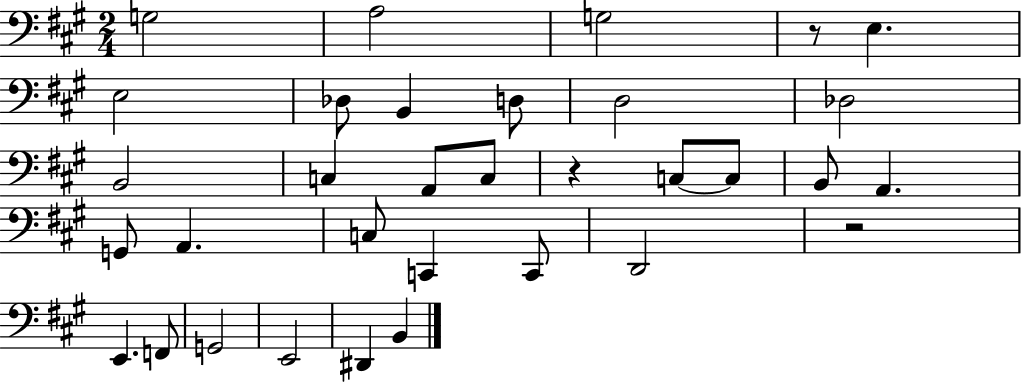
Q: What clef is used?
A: bass